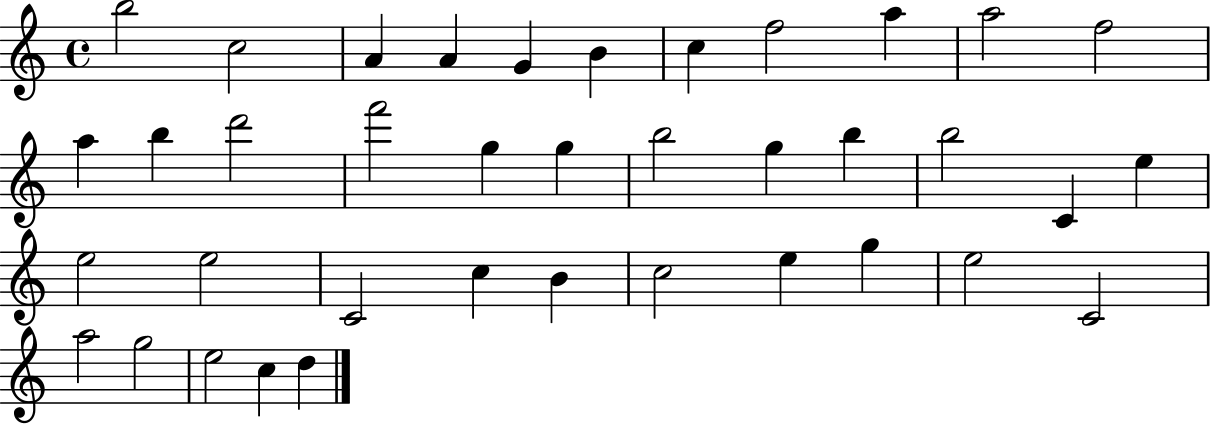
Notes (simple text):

B5/h C5/h A4/q A4/q G4/q B4/q C5/q F5/h A5/q A5/h F5/h A5/q B5/q D6/h F6/h G5/q G5/q B5/h G5/q B5/q B5/h C4/q E5/q E5/h E5/h C4/h C5/q B4/q C5/h E5/q G5/q E5/h C4/h A5/h G5/h E5/h C5/q D5/q